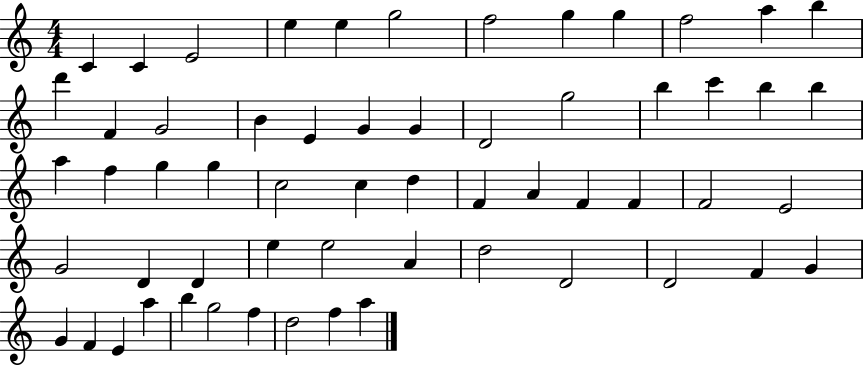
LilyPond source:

{
  \clef treble
  \numericTimeSignature
  \time 4/4
  \key c \major
  c'4 c'4 e'2 | e''4 e''4 g''2 | f''2 g''4 g''4 | f''2 a''4 b''4 | \break d'''4 f'4 g'2 | b'4 e'4 g'4 g'4 | d'2 g''2 | b''4 c'''4 b''4 b''4 | \break a''4 f''4 g''4 g''4 | c''2 c''4 d''4 | f'4 a'4 f'4 f'4 | f'2 e'2 | \break g'2 d'4 d'4 | e''4 e''2 a'4 | d''2 d'2 | d'2 f'4 g'4 | \break g'4 f'4 e'4 a''4 | b''4 g''2 f''4 | d''2 f''4 a''4 | \bar "|."
}